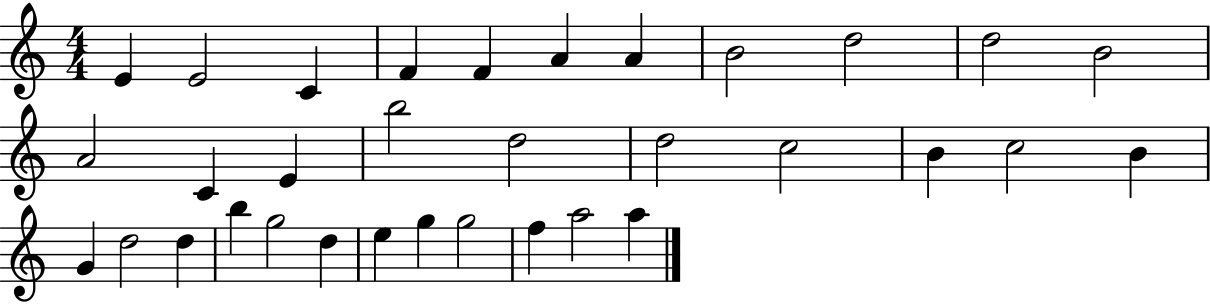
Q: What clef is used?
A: treble